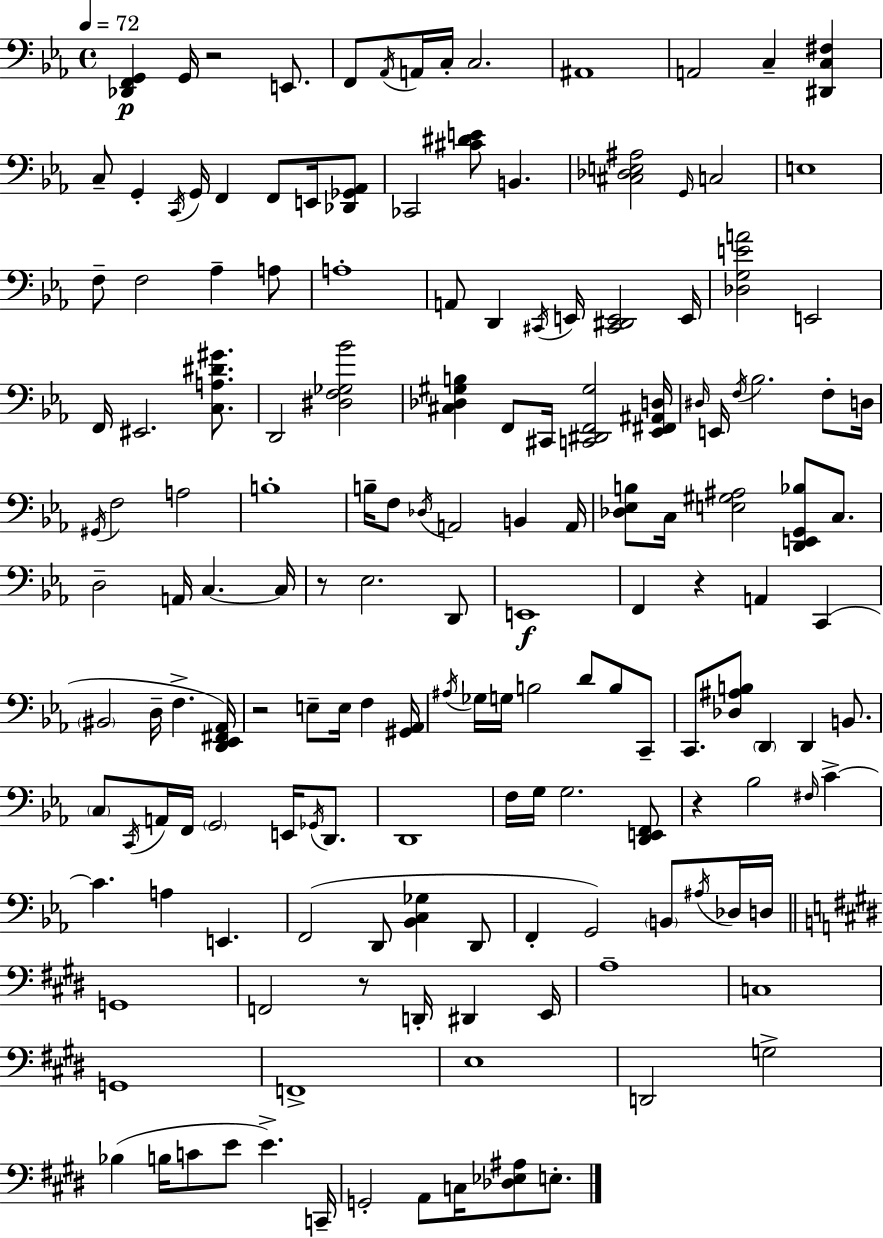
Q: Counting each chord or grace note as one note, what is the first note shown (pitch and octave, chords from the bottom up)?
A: [Db2,F2,G2]